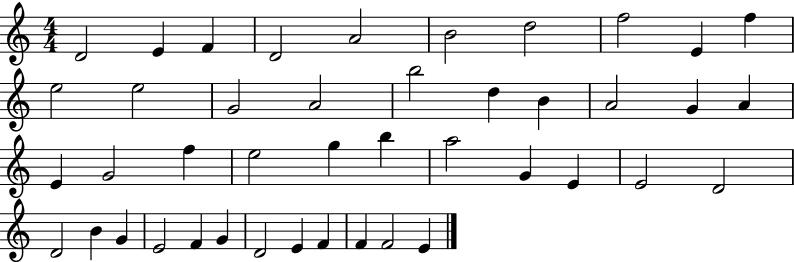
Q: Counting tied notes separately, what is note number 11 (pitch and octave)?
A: E5